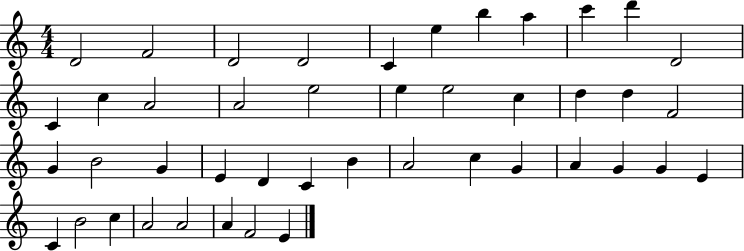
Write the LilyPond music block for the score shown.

{
  \clef treble
  \numericTimeSignature
  \time 4/4
  \key c \major
  d'2 f'2 | d'2 d'2 | c'4 e''4 b''4 a''4 | c'''4 d'''4 d'2 | \break c'4 c''4 a'2 | a'2 e''2 | e''4 e''2 c''4 | d''4 d''4 f'2 | \break g'4 b'2 g'4 | e'4 d'4 c'4 b'4 | a'2 c''4 g'4 | a'4 g'4 g'4 e'4 | \break c'4 b'2 c''4 | a'2 a'2 | a'4 f'2 e'4 | \bar "|."
}